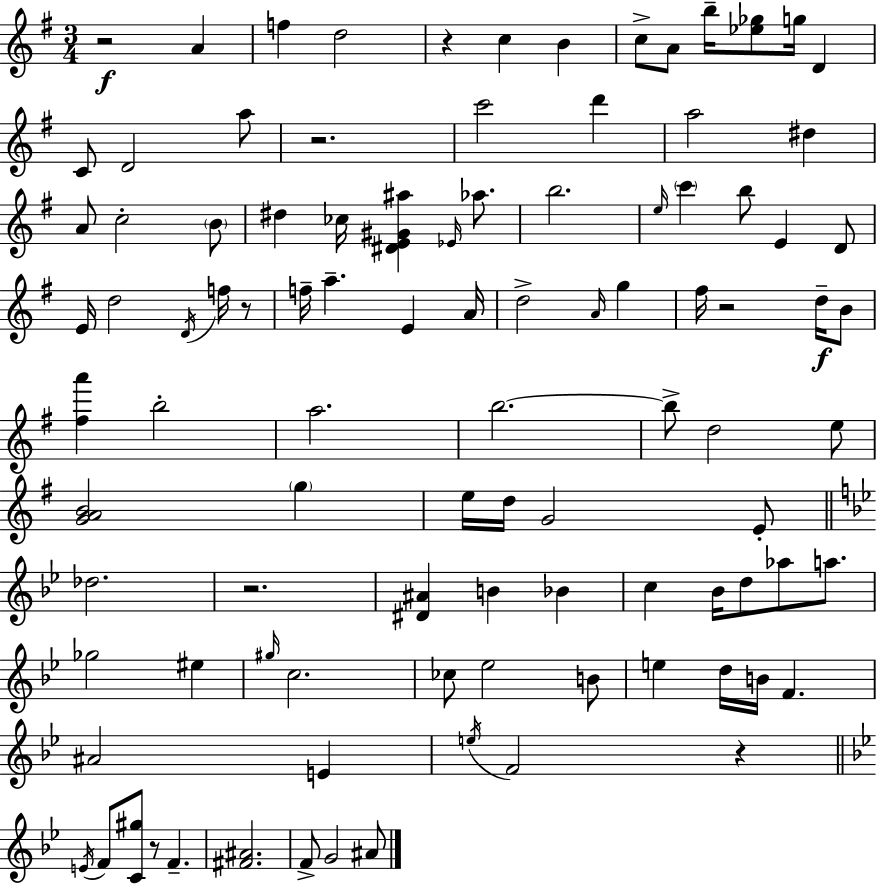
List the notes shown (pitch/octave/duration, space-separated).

R/h A4/q F5/q D5/h R/q C5/q B4/q C5/e A4/e B5/s [Eb5,Gb5]/e G5/s D4/q C4/e D4/h A5/e R/h. C6/h D6/q A5/h D#5/q A4/e C5/h B4/e D#5/q Cb5/s [D#4,E4,G#4,A#5]/q {Eb4/s} Ab5/e. B5/h. {E5/s} C6/q B5/e E4/q D4/e E4/s D5/h {D4/s} F5/s R/e F5/s A5/q. E4/q A4/s D5/h {A4/s} G5/q F#5/s R/h D5/s B4/e [F#5,A6]/q B5/h A5/h. B5/h. B5/e D5/h E5/e [G4,A4,B4]/h G5/q E5/s D5/s G4/h E4/e Db5/h. R/h. [D#4,A#4]/q B4/q Bb4/q C5/q Bb4/s D5/e Ab5/e A5/e. Gb5/h E#5/q {G#5/s} C5/h. Cb5/e Eb5/h B4/e E5/q D5/s B4/s F4/q. A#4/h E4/q {E5/s} F4/h R/q {E4/s} F4/e [C4,G#5]/e R/e F4/q. [F#4,A#4]/h. F4/e G4/h A#4/e